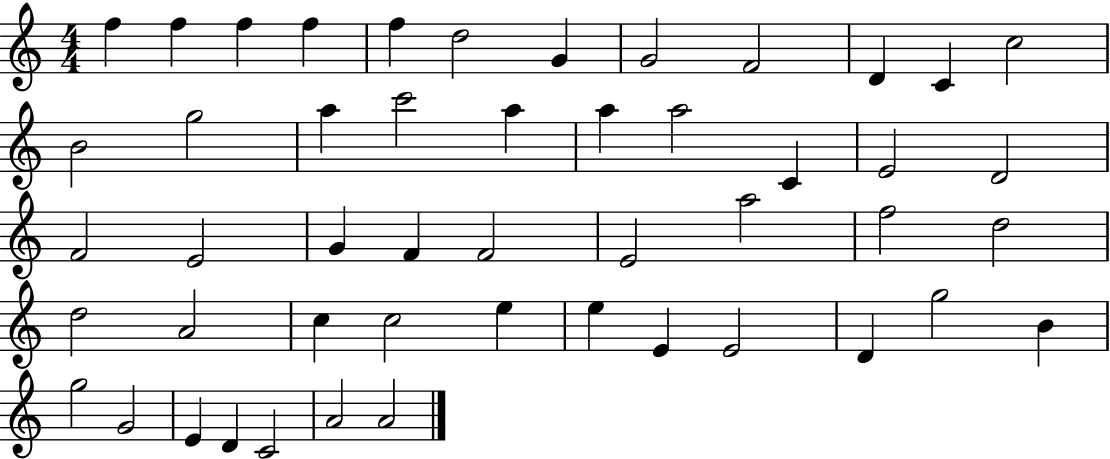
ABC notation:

X:1
T:
M:4/4
L:1/8
K:C
f2 f2 f2 f2 | f2 d4 G2 | G4 F4 | D2 C2 c4 |
B4 g4 | a2 c'4 a2 | a2 a4 C2 | E4 D4 |
F4 E4 | G2 F2 F4 | E4 a4 | f4 d4 |
d4 A4 | c2 c4 e2 | e2 E2 E4 | D2 g4 B2 |
g4 G4 | E2 D2 C4 | A4 A4 |]